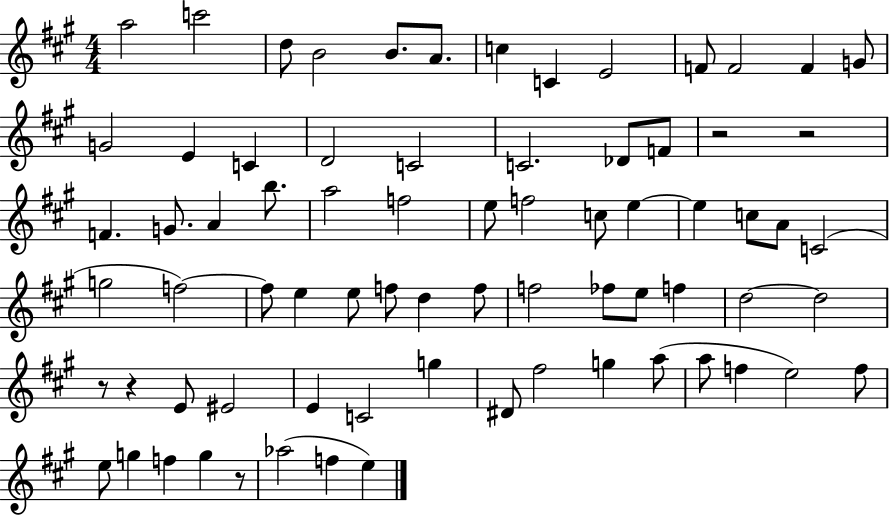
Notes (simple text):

A5/h C6/h D5/e B4/h B4/e. A4/e. C5/q C4/q E4/h F4/e F4/h F4/q G4/e G4/h E4/q C4/q D4/h C4/h C4/h. Db4/e F4/e R/h R/h F4/q. G4/e. A4/q B5/e. A5/h F5/h E5/e F5/h C5/e E5/q E5/q C5/e A4/e C4/h G5/h F5/h F5/e E5/q E5/e F5/e D5/q F5/e F5/h Fb5/e E5/e F5/q D5/h D5/h R/e R/q E4/e E#4/h E4/q C4/h G5/q D#4/e F#5/h G5/q A5/e A5/e F5/q E5/h F5/e E5/e G5/q F5/q G5/q R/e Ab5/h F5/q E5/q